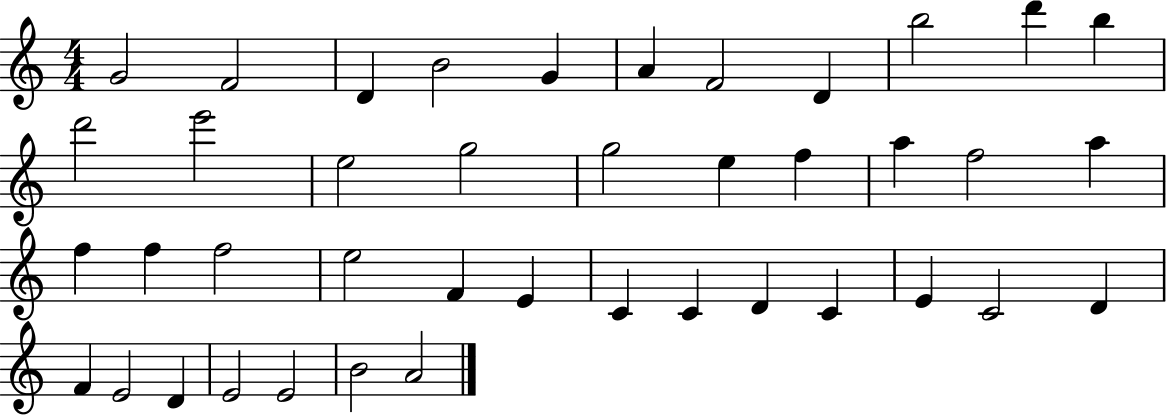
X:1
T:
M:4/4
L:1/8
K:C
G4 F4 | D2 B4 G2 | A2 F4 D2 | b4 d'2 b2 |
d'4 e'4 | e4 g4 | g4 e2 f2 | a2 f4 a2 |
f2 f2 f4 | e4 F2 E2 | C2 C2 D2 C2 | E2 C4 D2 |
F2 E4 D2 | E4 E4 | B4 A4 |]